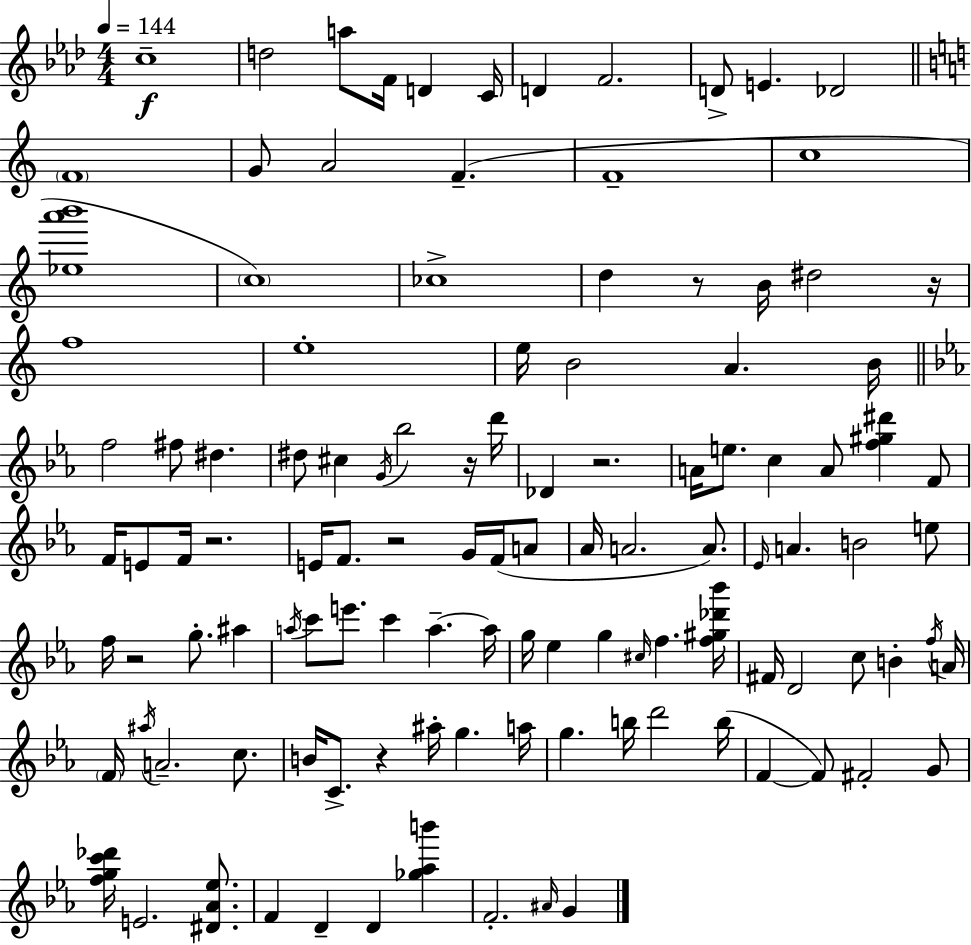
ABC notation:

X:1
T:
M:4/4
L:1/8
Q:1/4=144
K:Fm
!f!!tenuto!c8 | =d4 =a F/2 =D2 C/2 | =D2 F6 | !accent!=D =E3 _D4 ||
K:Am
F8 | G A4 (!tenuto!F3 | !tenuto!F8 | c8 |
[_ea'b']8 | c8) | !accent!_c8 | d2 z B/2 ^d4 z/2 |
f8 | .e8 | e/2 B4 A3 B/2 ||
K:Eb
f4 ^f ^d3 | ^d ^c2 {/G/2} b4 z/2 =d'/2 | _D2 z6 | =A/2 =e3/2 c2 =A [f^g^d']2 F |
F/2 =E F/2 z6 | =E/2 F3/2 z4 G/2 (F/2 =A | A/2 =A6 =A3/2) | {E/2} =A3 =B4 =e |
f/2 z4 .g3/2 ^a2 | {/=a/2} c' =e'3/2 c'2 !tenuto!=a3- =a/2 | g/2 e2 g2 {^c/2} f3 [f^g_d'b']/2 | ^F/2 D4 c .=B2 {/=f/2} =A/2 |
F/2 {/^a/2} !tenuto!=A6 c3/2 | =B/2 !accent!C3/2 z2 .^a/2 g3 =a/2 | g3 =b/2 d'4 (=b/2 | F2- F) .^F4 G |
[fgc'_d']/2 =E6 [^DA_e]3/2 | F2 !tenuto!D2 D2 [_ga=b']2 | .F6 {^A/2} G2 |]